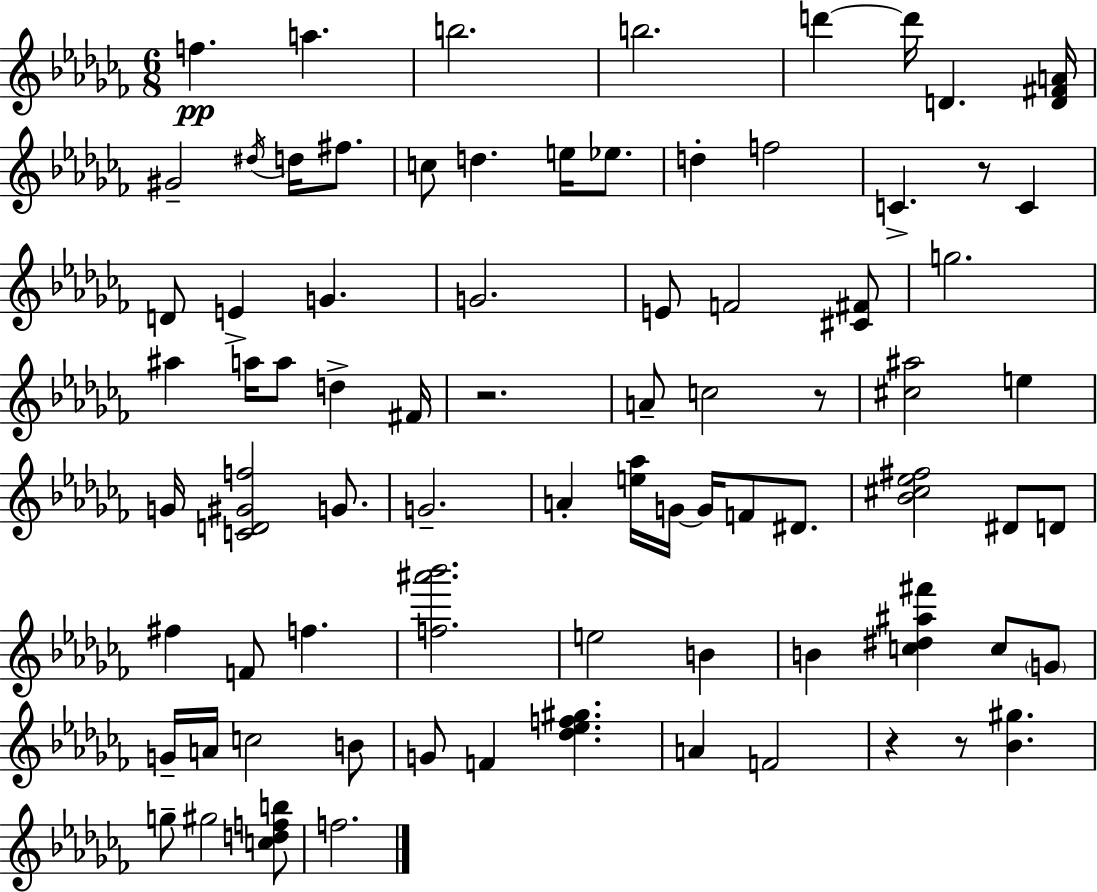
{
  \clef treble
  \numericTimeSignature
  \time 6/8
  \key aes \minor
  f''4.\pp a''4. | b''2. | b''2. | d'''4~ d'''16 d'4. <d' fis' a'>16 | \break gis'2-- \acciaccatura { dis''16 } d''16 fis''8. | c''8 d''4. e''16 ees''8. | d''4-. f''2 | c'4.-> r8 c'4 | \break d'8 e'4-> g'4. | g'2. | e'8 f'2 <cis' fis'>8 | g''2. | \break ais''4 a''16 a''8 d''4-> fis'16 | r2. | a'8-- c''2 r8 | <cis'' ais''>2 e''4 | \break g'16 <c' d' gis' f''>2 g'8. | g'2.-- | a'4-. <e'' aes''>16 g'16~ g'16 f'8 dis'8. | <bes' cis'' ees'' fis''>2 dis'8 d'8 | \break fis''4 f'8 f''4. | <f'' ais''' bes'''>2. | e''2 b'4 | b'4 <c'' dis'' ais'' fis'''>4 c''8 \parenthesize g'8 | \break g'16-- a'16 c''2 b'8 | g'8 f'4 <des'' ees'' f'' gis''>4. | a'4 f'2 | r4 r8 <bes' gis''>4. | \break g''8-- gis''2 <c'' d'' f'' b''>8 | f''2. | \bar "|."
}